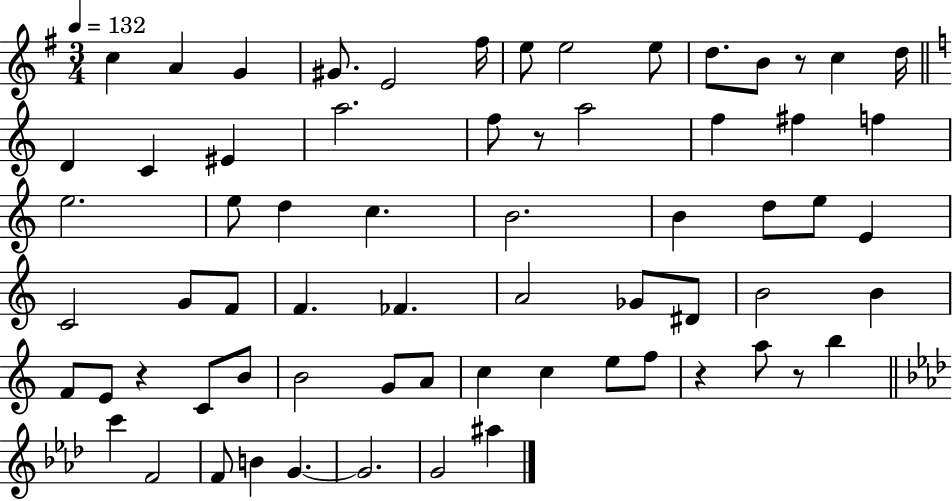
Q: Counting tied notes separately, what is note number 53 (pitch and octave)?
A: A5